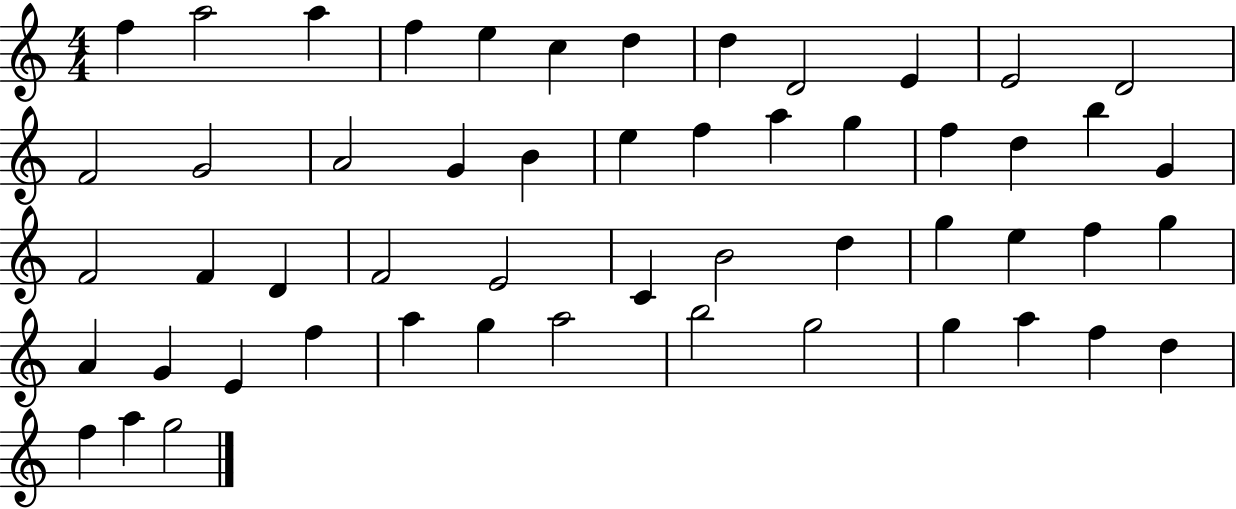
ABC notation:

X:1
T:
M:4/4
L:1/8
K:C
f2 a4 a2 | f2 e2 c2 d2 | d2 D4 E2 | E4 D4 |
F4 G4 | A4 G2 B2 | e2 f2 a2 g2 | f2 d2 b2 G2 |
F4 F2 D2 | F4 E4 | C2 B4 d2 | g2 e2 f2 g2 |
A2 G2 E2 f2 | a2 g2 a4 | b4 g4 | g2 a2 f2 d2 |
f2 a2 g4 |]